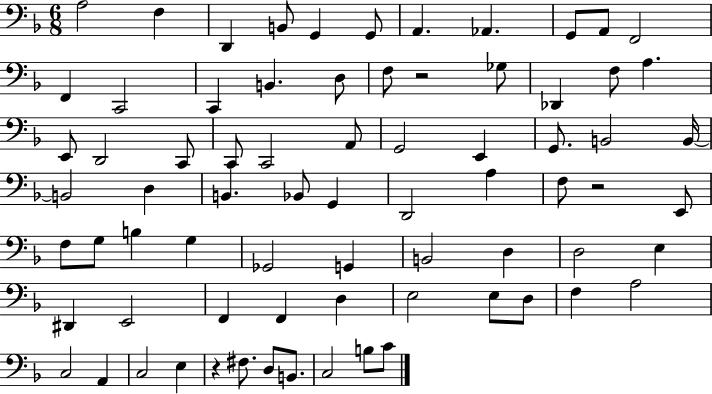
A3/h F3/q D2/q B2/e G2/q G2/e A2/q. Ab2/q. G2/e A2/e F2/h F2/q C2/h C2/q B2/q. D3/e F3/e R/h Gb3/e Db2/q F3/e A3/q. E2/e D2/h C2/e C2/e C2/h A2/e G2/h E2/q G2/e. B2/h B2/s B2/h D3/q B2/q. Bb2/e G2/q D2/h A3/q F3/e R/h E2/e F3/e G3/e B3/q G3/q Gb2/h G2/q B2/h D3/q D3/h E3/q D#2/q E2/h F2/q F2/q D3/q E3/h E3/e D3/e F3/q A3/h C3/h A2/q C3/h E3/q R/q F#3/e. D3/e B2/e. C3/h B3/e C4/e